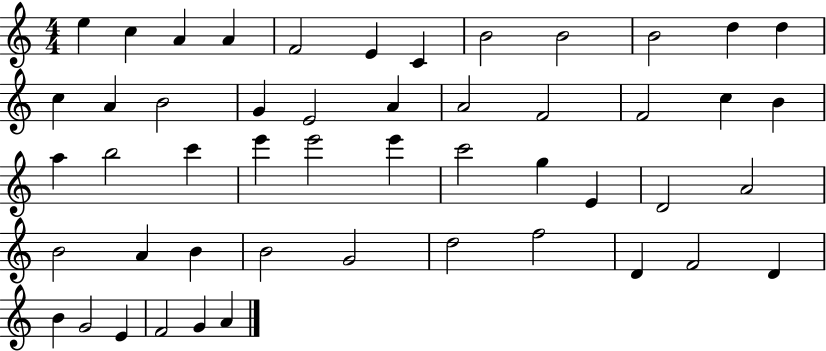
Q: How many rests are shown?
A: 0